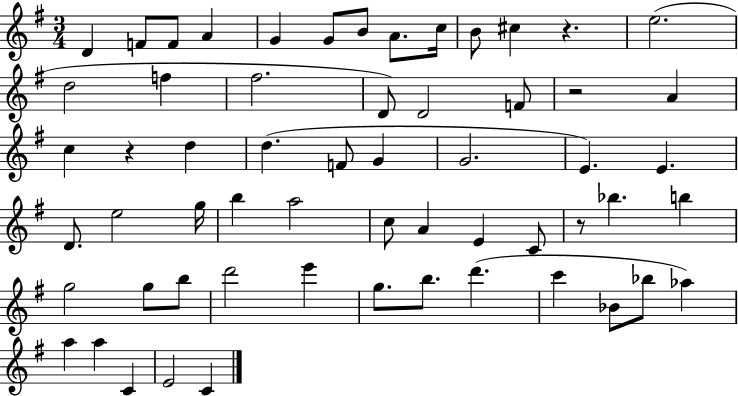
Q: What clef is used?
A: treble